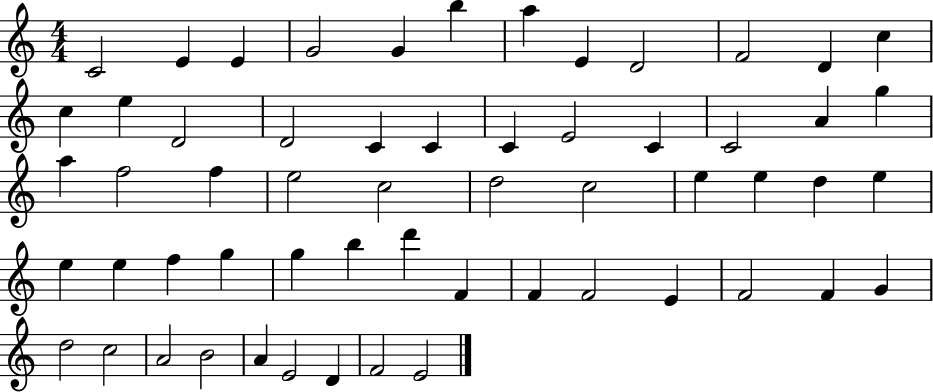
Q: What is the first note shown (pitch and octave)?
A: C4